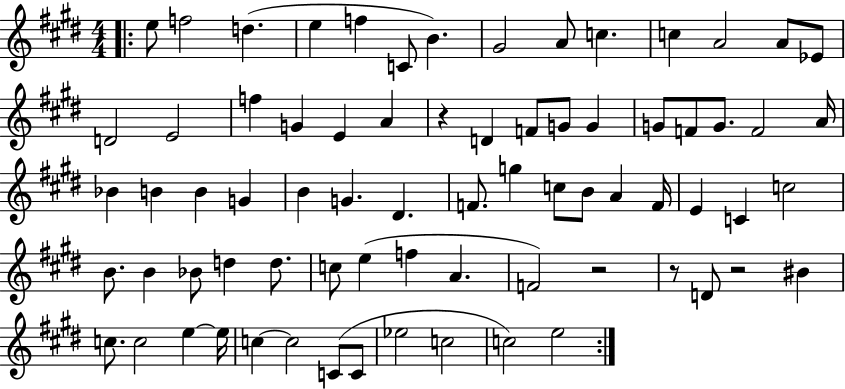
E5/e F5/h D5/q. E5/q F5/q C4/e B4/q. G#4/h A4/e C5/q. C5/q A4/h A4/e Eb4/e D4/h E4/h F5/q G4/q E4/q A4/q R/q D4/q F4/e G4/e G4/q G4/e F4/e G4/e. F4/h A4/s Bb4/q B4/q B4/q G4/q B4/q G4/q. D#4/q. F4/e. G5/q C5/e B4/e A4/q F4/s E4/q C4/q C5/h B4/e. B4/q Bb4/e D5/q D5/e. C5/e E5/q F5/q A4/q. F4/h R/h R/e D4/e R/h B#4/q C5/e. C5/h E5/q E5/s C5/q C5/h C4/e C4/e Eb5/h C5/h C5/h E5/h